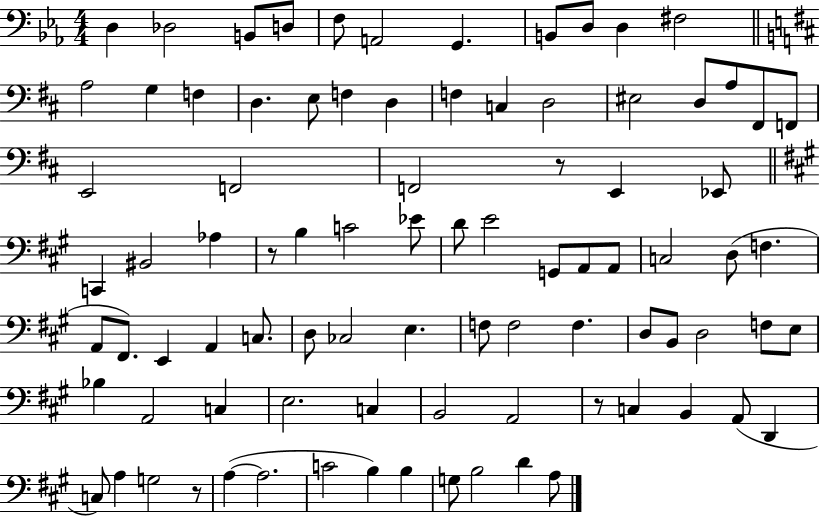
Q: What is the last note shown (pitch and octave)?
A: A3